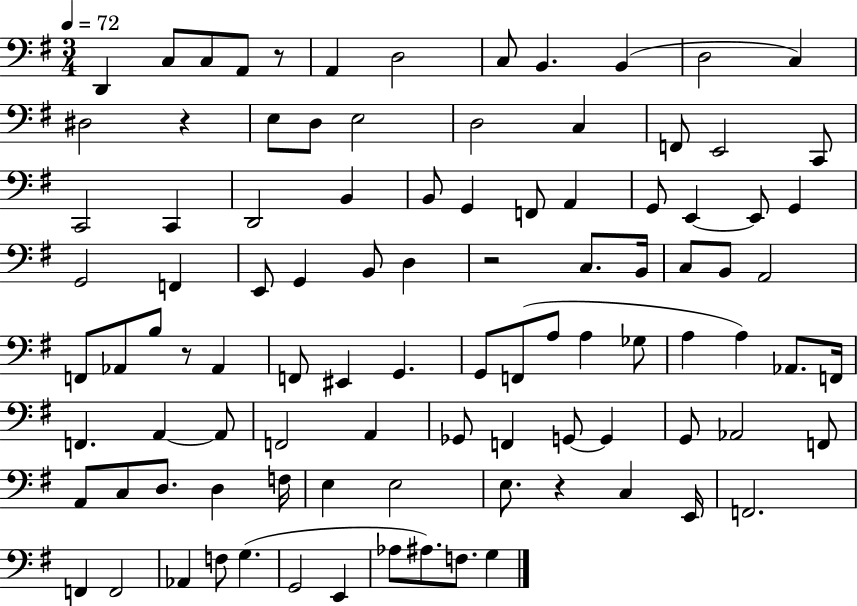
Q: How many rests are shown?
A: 5